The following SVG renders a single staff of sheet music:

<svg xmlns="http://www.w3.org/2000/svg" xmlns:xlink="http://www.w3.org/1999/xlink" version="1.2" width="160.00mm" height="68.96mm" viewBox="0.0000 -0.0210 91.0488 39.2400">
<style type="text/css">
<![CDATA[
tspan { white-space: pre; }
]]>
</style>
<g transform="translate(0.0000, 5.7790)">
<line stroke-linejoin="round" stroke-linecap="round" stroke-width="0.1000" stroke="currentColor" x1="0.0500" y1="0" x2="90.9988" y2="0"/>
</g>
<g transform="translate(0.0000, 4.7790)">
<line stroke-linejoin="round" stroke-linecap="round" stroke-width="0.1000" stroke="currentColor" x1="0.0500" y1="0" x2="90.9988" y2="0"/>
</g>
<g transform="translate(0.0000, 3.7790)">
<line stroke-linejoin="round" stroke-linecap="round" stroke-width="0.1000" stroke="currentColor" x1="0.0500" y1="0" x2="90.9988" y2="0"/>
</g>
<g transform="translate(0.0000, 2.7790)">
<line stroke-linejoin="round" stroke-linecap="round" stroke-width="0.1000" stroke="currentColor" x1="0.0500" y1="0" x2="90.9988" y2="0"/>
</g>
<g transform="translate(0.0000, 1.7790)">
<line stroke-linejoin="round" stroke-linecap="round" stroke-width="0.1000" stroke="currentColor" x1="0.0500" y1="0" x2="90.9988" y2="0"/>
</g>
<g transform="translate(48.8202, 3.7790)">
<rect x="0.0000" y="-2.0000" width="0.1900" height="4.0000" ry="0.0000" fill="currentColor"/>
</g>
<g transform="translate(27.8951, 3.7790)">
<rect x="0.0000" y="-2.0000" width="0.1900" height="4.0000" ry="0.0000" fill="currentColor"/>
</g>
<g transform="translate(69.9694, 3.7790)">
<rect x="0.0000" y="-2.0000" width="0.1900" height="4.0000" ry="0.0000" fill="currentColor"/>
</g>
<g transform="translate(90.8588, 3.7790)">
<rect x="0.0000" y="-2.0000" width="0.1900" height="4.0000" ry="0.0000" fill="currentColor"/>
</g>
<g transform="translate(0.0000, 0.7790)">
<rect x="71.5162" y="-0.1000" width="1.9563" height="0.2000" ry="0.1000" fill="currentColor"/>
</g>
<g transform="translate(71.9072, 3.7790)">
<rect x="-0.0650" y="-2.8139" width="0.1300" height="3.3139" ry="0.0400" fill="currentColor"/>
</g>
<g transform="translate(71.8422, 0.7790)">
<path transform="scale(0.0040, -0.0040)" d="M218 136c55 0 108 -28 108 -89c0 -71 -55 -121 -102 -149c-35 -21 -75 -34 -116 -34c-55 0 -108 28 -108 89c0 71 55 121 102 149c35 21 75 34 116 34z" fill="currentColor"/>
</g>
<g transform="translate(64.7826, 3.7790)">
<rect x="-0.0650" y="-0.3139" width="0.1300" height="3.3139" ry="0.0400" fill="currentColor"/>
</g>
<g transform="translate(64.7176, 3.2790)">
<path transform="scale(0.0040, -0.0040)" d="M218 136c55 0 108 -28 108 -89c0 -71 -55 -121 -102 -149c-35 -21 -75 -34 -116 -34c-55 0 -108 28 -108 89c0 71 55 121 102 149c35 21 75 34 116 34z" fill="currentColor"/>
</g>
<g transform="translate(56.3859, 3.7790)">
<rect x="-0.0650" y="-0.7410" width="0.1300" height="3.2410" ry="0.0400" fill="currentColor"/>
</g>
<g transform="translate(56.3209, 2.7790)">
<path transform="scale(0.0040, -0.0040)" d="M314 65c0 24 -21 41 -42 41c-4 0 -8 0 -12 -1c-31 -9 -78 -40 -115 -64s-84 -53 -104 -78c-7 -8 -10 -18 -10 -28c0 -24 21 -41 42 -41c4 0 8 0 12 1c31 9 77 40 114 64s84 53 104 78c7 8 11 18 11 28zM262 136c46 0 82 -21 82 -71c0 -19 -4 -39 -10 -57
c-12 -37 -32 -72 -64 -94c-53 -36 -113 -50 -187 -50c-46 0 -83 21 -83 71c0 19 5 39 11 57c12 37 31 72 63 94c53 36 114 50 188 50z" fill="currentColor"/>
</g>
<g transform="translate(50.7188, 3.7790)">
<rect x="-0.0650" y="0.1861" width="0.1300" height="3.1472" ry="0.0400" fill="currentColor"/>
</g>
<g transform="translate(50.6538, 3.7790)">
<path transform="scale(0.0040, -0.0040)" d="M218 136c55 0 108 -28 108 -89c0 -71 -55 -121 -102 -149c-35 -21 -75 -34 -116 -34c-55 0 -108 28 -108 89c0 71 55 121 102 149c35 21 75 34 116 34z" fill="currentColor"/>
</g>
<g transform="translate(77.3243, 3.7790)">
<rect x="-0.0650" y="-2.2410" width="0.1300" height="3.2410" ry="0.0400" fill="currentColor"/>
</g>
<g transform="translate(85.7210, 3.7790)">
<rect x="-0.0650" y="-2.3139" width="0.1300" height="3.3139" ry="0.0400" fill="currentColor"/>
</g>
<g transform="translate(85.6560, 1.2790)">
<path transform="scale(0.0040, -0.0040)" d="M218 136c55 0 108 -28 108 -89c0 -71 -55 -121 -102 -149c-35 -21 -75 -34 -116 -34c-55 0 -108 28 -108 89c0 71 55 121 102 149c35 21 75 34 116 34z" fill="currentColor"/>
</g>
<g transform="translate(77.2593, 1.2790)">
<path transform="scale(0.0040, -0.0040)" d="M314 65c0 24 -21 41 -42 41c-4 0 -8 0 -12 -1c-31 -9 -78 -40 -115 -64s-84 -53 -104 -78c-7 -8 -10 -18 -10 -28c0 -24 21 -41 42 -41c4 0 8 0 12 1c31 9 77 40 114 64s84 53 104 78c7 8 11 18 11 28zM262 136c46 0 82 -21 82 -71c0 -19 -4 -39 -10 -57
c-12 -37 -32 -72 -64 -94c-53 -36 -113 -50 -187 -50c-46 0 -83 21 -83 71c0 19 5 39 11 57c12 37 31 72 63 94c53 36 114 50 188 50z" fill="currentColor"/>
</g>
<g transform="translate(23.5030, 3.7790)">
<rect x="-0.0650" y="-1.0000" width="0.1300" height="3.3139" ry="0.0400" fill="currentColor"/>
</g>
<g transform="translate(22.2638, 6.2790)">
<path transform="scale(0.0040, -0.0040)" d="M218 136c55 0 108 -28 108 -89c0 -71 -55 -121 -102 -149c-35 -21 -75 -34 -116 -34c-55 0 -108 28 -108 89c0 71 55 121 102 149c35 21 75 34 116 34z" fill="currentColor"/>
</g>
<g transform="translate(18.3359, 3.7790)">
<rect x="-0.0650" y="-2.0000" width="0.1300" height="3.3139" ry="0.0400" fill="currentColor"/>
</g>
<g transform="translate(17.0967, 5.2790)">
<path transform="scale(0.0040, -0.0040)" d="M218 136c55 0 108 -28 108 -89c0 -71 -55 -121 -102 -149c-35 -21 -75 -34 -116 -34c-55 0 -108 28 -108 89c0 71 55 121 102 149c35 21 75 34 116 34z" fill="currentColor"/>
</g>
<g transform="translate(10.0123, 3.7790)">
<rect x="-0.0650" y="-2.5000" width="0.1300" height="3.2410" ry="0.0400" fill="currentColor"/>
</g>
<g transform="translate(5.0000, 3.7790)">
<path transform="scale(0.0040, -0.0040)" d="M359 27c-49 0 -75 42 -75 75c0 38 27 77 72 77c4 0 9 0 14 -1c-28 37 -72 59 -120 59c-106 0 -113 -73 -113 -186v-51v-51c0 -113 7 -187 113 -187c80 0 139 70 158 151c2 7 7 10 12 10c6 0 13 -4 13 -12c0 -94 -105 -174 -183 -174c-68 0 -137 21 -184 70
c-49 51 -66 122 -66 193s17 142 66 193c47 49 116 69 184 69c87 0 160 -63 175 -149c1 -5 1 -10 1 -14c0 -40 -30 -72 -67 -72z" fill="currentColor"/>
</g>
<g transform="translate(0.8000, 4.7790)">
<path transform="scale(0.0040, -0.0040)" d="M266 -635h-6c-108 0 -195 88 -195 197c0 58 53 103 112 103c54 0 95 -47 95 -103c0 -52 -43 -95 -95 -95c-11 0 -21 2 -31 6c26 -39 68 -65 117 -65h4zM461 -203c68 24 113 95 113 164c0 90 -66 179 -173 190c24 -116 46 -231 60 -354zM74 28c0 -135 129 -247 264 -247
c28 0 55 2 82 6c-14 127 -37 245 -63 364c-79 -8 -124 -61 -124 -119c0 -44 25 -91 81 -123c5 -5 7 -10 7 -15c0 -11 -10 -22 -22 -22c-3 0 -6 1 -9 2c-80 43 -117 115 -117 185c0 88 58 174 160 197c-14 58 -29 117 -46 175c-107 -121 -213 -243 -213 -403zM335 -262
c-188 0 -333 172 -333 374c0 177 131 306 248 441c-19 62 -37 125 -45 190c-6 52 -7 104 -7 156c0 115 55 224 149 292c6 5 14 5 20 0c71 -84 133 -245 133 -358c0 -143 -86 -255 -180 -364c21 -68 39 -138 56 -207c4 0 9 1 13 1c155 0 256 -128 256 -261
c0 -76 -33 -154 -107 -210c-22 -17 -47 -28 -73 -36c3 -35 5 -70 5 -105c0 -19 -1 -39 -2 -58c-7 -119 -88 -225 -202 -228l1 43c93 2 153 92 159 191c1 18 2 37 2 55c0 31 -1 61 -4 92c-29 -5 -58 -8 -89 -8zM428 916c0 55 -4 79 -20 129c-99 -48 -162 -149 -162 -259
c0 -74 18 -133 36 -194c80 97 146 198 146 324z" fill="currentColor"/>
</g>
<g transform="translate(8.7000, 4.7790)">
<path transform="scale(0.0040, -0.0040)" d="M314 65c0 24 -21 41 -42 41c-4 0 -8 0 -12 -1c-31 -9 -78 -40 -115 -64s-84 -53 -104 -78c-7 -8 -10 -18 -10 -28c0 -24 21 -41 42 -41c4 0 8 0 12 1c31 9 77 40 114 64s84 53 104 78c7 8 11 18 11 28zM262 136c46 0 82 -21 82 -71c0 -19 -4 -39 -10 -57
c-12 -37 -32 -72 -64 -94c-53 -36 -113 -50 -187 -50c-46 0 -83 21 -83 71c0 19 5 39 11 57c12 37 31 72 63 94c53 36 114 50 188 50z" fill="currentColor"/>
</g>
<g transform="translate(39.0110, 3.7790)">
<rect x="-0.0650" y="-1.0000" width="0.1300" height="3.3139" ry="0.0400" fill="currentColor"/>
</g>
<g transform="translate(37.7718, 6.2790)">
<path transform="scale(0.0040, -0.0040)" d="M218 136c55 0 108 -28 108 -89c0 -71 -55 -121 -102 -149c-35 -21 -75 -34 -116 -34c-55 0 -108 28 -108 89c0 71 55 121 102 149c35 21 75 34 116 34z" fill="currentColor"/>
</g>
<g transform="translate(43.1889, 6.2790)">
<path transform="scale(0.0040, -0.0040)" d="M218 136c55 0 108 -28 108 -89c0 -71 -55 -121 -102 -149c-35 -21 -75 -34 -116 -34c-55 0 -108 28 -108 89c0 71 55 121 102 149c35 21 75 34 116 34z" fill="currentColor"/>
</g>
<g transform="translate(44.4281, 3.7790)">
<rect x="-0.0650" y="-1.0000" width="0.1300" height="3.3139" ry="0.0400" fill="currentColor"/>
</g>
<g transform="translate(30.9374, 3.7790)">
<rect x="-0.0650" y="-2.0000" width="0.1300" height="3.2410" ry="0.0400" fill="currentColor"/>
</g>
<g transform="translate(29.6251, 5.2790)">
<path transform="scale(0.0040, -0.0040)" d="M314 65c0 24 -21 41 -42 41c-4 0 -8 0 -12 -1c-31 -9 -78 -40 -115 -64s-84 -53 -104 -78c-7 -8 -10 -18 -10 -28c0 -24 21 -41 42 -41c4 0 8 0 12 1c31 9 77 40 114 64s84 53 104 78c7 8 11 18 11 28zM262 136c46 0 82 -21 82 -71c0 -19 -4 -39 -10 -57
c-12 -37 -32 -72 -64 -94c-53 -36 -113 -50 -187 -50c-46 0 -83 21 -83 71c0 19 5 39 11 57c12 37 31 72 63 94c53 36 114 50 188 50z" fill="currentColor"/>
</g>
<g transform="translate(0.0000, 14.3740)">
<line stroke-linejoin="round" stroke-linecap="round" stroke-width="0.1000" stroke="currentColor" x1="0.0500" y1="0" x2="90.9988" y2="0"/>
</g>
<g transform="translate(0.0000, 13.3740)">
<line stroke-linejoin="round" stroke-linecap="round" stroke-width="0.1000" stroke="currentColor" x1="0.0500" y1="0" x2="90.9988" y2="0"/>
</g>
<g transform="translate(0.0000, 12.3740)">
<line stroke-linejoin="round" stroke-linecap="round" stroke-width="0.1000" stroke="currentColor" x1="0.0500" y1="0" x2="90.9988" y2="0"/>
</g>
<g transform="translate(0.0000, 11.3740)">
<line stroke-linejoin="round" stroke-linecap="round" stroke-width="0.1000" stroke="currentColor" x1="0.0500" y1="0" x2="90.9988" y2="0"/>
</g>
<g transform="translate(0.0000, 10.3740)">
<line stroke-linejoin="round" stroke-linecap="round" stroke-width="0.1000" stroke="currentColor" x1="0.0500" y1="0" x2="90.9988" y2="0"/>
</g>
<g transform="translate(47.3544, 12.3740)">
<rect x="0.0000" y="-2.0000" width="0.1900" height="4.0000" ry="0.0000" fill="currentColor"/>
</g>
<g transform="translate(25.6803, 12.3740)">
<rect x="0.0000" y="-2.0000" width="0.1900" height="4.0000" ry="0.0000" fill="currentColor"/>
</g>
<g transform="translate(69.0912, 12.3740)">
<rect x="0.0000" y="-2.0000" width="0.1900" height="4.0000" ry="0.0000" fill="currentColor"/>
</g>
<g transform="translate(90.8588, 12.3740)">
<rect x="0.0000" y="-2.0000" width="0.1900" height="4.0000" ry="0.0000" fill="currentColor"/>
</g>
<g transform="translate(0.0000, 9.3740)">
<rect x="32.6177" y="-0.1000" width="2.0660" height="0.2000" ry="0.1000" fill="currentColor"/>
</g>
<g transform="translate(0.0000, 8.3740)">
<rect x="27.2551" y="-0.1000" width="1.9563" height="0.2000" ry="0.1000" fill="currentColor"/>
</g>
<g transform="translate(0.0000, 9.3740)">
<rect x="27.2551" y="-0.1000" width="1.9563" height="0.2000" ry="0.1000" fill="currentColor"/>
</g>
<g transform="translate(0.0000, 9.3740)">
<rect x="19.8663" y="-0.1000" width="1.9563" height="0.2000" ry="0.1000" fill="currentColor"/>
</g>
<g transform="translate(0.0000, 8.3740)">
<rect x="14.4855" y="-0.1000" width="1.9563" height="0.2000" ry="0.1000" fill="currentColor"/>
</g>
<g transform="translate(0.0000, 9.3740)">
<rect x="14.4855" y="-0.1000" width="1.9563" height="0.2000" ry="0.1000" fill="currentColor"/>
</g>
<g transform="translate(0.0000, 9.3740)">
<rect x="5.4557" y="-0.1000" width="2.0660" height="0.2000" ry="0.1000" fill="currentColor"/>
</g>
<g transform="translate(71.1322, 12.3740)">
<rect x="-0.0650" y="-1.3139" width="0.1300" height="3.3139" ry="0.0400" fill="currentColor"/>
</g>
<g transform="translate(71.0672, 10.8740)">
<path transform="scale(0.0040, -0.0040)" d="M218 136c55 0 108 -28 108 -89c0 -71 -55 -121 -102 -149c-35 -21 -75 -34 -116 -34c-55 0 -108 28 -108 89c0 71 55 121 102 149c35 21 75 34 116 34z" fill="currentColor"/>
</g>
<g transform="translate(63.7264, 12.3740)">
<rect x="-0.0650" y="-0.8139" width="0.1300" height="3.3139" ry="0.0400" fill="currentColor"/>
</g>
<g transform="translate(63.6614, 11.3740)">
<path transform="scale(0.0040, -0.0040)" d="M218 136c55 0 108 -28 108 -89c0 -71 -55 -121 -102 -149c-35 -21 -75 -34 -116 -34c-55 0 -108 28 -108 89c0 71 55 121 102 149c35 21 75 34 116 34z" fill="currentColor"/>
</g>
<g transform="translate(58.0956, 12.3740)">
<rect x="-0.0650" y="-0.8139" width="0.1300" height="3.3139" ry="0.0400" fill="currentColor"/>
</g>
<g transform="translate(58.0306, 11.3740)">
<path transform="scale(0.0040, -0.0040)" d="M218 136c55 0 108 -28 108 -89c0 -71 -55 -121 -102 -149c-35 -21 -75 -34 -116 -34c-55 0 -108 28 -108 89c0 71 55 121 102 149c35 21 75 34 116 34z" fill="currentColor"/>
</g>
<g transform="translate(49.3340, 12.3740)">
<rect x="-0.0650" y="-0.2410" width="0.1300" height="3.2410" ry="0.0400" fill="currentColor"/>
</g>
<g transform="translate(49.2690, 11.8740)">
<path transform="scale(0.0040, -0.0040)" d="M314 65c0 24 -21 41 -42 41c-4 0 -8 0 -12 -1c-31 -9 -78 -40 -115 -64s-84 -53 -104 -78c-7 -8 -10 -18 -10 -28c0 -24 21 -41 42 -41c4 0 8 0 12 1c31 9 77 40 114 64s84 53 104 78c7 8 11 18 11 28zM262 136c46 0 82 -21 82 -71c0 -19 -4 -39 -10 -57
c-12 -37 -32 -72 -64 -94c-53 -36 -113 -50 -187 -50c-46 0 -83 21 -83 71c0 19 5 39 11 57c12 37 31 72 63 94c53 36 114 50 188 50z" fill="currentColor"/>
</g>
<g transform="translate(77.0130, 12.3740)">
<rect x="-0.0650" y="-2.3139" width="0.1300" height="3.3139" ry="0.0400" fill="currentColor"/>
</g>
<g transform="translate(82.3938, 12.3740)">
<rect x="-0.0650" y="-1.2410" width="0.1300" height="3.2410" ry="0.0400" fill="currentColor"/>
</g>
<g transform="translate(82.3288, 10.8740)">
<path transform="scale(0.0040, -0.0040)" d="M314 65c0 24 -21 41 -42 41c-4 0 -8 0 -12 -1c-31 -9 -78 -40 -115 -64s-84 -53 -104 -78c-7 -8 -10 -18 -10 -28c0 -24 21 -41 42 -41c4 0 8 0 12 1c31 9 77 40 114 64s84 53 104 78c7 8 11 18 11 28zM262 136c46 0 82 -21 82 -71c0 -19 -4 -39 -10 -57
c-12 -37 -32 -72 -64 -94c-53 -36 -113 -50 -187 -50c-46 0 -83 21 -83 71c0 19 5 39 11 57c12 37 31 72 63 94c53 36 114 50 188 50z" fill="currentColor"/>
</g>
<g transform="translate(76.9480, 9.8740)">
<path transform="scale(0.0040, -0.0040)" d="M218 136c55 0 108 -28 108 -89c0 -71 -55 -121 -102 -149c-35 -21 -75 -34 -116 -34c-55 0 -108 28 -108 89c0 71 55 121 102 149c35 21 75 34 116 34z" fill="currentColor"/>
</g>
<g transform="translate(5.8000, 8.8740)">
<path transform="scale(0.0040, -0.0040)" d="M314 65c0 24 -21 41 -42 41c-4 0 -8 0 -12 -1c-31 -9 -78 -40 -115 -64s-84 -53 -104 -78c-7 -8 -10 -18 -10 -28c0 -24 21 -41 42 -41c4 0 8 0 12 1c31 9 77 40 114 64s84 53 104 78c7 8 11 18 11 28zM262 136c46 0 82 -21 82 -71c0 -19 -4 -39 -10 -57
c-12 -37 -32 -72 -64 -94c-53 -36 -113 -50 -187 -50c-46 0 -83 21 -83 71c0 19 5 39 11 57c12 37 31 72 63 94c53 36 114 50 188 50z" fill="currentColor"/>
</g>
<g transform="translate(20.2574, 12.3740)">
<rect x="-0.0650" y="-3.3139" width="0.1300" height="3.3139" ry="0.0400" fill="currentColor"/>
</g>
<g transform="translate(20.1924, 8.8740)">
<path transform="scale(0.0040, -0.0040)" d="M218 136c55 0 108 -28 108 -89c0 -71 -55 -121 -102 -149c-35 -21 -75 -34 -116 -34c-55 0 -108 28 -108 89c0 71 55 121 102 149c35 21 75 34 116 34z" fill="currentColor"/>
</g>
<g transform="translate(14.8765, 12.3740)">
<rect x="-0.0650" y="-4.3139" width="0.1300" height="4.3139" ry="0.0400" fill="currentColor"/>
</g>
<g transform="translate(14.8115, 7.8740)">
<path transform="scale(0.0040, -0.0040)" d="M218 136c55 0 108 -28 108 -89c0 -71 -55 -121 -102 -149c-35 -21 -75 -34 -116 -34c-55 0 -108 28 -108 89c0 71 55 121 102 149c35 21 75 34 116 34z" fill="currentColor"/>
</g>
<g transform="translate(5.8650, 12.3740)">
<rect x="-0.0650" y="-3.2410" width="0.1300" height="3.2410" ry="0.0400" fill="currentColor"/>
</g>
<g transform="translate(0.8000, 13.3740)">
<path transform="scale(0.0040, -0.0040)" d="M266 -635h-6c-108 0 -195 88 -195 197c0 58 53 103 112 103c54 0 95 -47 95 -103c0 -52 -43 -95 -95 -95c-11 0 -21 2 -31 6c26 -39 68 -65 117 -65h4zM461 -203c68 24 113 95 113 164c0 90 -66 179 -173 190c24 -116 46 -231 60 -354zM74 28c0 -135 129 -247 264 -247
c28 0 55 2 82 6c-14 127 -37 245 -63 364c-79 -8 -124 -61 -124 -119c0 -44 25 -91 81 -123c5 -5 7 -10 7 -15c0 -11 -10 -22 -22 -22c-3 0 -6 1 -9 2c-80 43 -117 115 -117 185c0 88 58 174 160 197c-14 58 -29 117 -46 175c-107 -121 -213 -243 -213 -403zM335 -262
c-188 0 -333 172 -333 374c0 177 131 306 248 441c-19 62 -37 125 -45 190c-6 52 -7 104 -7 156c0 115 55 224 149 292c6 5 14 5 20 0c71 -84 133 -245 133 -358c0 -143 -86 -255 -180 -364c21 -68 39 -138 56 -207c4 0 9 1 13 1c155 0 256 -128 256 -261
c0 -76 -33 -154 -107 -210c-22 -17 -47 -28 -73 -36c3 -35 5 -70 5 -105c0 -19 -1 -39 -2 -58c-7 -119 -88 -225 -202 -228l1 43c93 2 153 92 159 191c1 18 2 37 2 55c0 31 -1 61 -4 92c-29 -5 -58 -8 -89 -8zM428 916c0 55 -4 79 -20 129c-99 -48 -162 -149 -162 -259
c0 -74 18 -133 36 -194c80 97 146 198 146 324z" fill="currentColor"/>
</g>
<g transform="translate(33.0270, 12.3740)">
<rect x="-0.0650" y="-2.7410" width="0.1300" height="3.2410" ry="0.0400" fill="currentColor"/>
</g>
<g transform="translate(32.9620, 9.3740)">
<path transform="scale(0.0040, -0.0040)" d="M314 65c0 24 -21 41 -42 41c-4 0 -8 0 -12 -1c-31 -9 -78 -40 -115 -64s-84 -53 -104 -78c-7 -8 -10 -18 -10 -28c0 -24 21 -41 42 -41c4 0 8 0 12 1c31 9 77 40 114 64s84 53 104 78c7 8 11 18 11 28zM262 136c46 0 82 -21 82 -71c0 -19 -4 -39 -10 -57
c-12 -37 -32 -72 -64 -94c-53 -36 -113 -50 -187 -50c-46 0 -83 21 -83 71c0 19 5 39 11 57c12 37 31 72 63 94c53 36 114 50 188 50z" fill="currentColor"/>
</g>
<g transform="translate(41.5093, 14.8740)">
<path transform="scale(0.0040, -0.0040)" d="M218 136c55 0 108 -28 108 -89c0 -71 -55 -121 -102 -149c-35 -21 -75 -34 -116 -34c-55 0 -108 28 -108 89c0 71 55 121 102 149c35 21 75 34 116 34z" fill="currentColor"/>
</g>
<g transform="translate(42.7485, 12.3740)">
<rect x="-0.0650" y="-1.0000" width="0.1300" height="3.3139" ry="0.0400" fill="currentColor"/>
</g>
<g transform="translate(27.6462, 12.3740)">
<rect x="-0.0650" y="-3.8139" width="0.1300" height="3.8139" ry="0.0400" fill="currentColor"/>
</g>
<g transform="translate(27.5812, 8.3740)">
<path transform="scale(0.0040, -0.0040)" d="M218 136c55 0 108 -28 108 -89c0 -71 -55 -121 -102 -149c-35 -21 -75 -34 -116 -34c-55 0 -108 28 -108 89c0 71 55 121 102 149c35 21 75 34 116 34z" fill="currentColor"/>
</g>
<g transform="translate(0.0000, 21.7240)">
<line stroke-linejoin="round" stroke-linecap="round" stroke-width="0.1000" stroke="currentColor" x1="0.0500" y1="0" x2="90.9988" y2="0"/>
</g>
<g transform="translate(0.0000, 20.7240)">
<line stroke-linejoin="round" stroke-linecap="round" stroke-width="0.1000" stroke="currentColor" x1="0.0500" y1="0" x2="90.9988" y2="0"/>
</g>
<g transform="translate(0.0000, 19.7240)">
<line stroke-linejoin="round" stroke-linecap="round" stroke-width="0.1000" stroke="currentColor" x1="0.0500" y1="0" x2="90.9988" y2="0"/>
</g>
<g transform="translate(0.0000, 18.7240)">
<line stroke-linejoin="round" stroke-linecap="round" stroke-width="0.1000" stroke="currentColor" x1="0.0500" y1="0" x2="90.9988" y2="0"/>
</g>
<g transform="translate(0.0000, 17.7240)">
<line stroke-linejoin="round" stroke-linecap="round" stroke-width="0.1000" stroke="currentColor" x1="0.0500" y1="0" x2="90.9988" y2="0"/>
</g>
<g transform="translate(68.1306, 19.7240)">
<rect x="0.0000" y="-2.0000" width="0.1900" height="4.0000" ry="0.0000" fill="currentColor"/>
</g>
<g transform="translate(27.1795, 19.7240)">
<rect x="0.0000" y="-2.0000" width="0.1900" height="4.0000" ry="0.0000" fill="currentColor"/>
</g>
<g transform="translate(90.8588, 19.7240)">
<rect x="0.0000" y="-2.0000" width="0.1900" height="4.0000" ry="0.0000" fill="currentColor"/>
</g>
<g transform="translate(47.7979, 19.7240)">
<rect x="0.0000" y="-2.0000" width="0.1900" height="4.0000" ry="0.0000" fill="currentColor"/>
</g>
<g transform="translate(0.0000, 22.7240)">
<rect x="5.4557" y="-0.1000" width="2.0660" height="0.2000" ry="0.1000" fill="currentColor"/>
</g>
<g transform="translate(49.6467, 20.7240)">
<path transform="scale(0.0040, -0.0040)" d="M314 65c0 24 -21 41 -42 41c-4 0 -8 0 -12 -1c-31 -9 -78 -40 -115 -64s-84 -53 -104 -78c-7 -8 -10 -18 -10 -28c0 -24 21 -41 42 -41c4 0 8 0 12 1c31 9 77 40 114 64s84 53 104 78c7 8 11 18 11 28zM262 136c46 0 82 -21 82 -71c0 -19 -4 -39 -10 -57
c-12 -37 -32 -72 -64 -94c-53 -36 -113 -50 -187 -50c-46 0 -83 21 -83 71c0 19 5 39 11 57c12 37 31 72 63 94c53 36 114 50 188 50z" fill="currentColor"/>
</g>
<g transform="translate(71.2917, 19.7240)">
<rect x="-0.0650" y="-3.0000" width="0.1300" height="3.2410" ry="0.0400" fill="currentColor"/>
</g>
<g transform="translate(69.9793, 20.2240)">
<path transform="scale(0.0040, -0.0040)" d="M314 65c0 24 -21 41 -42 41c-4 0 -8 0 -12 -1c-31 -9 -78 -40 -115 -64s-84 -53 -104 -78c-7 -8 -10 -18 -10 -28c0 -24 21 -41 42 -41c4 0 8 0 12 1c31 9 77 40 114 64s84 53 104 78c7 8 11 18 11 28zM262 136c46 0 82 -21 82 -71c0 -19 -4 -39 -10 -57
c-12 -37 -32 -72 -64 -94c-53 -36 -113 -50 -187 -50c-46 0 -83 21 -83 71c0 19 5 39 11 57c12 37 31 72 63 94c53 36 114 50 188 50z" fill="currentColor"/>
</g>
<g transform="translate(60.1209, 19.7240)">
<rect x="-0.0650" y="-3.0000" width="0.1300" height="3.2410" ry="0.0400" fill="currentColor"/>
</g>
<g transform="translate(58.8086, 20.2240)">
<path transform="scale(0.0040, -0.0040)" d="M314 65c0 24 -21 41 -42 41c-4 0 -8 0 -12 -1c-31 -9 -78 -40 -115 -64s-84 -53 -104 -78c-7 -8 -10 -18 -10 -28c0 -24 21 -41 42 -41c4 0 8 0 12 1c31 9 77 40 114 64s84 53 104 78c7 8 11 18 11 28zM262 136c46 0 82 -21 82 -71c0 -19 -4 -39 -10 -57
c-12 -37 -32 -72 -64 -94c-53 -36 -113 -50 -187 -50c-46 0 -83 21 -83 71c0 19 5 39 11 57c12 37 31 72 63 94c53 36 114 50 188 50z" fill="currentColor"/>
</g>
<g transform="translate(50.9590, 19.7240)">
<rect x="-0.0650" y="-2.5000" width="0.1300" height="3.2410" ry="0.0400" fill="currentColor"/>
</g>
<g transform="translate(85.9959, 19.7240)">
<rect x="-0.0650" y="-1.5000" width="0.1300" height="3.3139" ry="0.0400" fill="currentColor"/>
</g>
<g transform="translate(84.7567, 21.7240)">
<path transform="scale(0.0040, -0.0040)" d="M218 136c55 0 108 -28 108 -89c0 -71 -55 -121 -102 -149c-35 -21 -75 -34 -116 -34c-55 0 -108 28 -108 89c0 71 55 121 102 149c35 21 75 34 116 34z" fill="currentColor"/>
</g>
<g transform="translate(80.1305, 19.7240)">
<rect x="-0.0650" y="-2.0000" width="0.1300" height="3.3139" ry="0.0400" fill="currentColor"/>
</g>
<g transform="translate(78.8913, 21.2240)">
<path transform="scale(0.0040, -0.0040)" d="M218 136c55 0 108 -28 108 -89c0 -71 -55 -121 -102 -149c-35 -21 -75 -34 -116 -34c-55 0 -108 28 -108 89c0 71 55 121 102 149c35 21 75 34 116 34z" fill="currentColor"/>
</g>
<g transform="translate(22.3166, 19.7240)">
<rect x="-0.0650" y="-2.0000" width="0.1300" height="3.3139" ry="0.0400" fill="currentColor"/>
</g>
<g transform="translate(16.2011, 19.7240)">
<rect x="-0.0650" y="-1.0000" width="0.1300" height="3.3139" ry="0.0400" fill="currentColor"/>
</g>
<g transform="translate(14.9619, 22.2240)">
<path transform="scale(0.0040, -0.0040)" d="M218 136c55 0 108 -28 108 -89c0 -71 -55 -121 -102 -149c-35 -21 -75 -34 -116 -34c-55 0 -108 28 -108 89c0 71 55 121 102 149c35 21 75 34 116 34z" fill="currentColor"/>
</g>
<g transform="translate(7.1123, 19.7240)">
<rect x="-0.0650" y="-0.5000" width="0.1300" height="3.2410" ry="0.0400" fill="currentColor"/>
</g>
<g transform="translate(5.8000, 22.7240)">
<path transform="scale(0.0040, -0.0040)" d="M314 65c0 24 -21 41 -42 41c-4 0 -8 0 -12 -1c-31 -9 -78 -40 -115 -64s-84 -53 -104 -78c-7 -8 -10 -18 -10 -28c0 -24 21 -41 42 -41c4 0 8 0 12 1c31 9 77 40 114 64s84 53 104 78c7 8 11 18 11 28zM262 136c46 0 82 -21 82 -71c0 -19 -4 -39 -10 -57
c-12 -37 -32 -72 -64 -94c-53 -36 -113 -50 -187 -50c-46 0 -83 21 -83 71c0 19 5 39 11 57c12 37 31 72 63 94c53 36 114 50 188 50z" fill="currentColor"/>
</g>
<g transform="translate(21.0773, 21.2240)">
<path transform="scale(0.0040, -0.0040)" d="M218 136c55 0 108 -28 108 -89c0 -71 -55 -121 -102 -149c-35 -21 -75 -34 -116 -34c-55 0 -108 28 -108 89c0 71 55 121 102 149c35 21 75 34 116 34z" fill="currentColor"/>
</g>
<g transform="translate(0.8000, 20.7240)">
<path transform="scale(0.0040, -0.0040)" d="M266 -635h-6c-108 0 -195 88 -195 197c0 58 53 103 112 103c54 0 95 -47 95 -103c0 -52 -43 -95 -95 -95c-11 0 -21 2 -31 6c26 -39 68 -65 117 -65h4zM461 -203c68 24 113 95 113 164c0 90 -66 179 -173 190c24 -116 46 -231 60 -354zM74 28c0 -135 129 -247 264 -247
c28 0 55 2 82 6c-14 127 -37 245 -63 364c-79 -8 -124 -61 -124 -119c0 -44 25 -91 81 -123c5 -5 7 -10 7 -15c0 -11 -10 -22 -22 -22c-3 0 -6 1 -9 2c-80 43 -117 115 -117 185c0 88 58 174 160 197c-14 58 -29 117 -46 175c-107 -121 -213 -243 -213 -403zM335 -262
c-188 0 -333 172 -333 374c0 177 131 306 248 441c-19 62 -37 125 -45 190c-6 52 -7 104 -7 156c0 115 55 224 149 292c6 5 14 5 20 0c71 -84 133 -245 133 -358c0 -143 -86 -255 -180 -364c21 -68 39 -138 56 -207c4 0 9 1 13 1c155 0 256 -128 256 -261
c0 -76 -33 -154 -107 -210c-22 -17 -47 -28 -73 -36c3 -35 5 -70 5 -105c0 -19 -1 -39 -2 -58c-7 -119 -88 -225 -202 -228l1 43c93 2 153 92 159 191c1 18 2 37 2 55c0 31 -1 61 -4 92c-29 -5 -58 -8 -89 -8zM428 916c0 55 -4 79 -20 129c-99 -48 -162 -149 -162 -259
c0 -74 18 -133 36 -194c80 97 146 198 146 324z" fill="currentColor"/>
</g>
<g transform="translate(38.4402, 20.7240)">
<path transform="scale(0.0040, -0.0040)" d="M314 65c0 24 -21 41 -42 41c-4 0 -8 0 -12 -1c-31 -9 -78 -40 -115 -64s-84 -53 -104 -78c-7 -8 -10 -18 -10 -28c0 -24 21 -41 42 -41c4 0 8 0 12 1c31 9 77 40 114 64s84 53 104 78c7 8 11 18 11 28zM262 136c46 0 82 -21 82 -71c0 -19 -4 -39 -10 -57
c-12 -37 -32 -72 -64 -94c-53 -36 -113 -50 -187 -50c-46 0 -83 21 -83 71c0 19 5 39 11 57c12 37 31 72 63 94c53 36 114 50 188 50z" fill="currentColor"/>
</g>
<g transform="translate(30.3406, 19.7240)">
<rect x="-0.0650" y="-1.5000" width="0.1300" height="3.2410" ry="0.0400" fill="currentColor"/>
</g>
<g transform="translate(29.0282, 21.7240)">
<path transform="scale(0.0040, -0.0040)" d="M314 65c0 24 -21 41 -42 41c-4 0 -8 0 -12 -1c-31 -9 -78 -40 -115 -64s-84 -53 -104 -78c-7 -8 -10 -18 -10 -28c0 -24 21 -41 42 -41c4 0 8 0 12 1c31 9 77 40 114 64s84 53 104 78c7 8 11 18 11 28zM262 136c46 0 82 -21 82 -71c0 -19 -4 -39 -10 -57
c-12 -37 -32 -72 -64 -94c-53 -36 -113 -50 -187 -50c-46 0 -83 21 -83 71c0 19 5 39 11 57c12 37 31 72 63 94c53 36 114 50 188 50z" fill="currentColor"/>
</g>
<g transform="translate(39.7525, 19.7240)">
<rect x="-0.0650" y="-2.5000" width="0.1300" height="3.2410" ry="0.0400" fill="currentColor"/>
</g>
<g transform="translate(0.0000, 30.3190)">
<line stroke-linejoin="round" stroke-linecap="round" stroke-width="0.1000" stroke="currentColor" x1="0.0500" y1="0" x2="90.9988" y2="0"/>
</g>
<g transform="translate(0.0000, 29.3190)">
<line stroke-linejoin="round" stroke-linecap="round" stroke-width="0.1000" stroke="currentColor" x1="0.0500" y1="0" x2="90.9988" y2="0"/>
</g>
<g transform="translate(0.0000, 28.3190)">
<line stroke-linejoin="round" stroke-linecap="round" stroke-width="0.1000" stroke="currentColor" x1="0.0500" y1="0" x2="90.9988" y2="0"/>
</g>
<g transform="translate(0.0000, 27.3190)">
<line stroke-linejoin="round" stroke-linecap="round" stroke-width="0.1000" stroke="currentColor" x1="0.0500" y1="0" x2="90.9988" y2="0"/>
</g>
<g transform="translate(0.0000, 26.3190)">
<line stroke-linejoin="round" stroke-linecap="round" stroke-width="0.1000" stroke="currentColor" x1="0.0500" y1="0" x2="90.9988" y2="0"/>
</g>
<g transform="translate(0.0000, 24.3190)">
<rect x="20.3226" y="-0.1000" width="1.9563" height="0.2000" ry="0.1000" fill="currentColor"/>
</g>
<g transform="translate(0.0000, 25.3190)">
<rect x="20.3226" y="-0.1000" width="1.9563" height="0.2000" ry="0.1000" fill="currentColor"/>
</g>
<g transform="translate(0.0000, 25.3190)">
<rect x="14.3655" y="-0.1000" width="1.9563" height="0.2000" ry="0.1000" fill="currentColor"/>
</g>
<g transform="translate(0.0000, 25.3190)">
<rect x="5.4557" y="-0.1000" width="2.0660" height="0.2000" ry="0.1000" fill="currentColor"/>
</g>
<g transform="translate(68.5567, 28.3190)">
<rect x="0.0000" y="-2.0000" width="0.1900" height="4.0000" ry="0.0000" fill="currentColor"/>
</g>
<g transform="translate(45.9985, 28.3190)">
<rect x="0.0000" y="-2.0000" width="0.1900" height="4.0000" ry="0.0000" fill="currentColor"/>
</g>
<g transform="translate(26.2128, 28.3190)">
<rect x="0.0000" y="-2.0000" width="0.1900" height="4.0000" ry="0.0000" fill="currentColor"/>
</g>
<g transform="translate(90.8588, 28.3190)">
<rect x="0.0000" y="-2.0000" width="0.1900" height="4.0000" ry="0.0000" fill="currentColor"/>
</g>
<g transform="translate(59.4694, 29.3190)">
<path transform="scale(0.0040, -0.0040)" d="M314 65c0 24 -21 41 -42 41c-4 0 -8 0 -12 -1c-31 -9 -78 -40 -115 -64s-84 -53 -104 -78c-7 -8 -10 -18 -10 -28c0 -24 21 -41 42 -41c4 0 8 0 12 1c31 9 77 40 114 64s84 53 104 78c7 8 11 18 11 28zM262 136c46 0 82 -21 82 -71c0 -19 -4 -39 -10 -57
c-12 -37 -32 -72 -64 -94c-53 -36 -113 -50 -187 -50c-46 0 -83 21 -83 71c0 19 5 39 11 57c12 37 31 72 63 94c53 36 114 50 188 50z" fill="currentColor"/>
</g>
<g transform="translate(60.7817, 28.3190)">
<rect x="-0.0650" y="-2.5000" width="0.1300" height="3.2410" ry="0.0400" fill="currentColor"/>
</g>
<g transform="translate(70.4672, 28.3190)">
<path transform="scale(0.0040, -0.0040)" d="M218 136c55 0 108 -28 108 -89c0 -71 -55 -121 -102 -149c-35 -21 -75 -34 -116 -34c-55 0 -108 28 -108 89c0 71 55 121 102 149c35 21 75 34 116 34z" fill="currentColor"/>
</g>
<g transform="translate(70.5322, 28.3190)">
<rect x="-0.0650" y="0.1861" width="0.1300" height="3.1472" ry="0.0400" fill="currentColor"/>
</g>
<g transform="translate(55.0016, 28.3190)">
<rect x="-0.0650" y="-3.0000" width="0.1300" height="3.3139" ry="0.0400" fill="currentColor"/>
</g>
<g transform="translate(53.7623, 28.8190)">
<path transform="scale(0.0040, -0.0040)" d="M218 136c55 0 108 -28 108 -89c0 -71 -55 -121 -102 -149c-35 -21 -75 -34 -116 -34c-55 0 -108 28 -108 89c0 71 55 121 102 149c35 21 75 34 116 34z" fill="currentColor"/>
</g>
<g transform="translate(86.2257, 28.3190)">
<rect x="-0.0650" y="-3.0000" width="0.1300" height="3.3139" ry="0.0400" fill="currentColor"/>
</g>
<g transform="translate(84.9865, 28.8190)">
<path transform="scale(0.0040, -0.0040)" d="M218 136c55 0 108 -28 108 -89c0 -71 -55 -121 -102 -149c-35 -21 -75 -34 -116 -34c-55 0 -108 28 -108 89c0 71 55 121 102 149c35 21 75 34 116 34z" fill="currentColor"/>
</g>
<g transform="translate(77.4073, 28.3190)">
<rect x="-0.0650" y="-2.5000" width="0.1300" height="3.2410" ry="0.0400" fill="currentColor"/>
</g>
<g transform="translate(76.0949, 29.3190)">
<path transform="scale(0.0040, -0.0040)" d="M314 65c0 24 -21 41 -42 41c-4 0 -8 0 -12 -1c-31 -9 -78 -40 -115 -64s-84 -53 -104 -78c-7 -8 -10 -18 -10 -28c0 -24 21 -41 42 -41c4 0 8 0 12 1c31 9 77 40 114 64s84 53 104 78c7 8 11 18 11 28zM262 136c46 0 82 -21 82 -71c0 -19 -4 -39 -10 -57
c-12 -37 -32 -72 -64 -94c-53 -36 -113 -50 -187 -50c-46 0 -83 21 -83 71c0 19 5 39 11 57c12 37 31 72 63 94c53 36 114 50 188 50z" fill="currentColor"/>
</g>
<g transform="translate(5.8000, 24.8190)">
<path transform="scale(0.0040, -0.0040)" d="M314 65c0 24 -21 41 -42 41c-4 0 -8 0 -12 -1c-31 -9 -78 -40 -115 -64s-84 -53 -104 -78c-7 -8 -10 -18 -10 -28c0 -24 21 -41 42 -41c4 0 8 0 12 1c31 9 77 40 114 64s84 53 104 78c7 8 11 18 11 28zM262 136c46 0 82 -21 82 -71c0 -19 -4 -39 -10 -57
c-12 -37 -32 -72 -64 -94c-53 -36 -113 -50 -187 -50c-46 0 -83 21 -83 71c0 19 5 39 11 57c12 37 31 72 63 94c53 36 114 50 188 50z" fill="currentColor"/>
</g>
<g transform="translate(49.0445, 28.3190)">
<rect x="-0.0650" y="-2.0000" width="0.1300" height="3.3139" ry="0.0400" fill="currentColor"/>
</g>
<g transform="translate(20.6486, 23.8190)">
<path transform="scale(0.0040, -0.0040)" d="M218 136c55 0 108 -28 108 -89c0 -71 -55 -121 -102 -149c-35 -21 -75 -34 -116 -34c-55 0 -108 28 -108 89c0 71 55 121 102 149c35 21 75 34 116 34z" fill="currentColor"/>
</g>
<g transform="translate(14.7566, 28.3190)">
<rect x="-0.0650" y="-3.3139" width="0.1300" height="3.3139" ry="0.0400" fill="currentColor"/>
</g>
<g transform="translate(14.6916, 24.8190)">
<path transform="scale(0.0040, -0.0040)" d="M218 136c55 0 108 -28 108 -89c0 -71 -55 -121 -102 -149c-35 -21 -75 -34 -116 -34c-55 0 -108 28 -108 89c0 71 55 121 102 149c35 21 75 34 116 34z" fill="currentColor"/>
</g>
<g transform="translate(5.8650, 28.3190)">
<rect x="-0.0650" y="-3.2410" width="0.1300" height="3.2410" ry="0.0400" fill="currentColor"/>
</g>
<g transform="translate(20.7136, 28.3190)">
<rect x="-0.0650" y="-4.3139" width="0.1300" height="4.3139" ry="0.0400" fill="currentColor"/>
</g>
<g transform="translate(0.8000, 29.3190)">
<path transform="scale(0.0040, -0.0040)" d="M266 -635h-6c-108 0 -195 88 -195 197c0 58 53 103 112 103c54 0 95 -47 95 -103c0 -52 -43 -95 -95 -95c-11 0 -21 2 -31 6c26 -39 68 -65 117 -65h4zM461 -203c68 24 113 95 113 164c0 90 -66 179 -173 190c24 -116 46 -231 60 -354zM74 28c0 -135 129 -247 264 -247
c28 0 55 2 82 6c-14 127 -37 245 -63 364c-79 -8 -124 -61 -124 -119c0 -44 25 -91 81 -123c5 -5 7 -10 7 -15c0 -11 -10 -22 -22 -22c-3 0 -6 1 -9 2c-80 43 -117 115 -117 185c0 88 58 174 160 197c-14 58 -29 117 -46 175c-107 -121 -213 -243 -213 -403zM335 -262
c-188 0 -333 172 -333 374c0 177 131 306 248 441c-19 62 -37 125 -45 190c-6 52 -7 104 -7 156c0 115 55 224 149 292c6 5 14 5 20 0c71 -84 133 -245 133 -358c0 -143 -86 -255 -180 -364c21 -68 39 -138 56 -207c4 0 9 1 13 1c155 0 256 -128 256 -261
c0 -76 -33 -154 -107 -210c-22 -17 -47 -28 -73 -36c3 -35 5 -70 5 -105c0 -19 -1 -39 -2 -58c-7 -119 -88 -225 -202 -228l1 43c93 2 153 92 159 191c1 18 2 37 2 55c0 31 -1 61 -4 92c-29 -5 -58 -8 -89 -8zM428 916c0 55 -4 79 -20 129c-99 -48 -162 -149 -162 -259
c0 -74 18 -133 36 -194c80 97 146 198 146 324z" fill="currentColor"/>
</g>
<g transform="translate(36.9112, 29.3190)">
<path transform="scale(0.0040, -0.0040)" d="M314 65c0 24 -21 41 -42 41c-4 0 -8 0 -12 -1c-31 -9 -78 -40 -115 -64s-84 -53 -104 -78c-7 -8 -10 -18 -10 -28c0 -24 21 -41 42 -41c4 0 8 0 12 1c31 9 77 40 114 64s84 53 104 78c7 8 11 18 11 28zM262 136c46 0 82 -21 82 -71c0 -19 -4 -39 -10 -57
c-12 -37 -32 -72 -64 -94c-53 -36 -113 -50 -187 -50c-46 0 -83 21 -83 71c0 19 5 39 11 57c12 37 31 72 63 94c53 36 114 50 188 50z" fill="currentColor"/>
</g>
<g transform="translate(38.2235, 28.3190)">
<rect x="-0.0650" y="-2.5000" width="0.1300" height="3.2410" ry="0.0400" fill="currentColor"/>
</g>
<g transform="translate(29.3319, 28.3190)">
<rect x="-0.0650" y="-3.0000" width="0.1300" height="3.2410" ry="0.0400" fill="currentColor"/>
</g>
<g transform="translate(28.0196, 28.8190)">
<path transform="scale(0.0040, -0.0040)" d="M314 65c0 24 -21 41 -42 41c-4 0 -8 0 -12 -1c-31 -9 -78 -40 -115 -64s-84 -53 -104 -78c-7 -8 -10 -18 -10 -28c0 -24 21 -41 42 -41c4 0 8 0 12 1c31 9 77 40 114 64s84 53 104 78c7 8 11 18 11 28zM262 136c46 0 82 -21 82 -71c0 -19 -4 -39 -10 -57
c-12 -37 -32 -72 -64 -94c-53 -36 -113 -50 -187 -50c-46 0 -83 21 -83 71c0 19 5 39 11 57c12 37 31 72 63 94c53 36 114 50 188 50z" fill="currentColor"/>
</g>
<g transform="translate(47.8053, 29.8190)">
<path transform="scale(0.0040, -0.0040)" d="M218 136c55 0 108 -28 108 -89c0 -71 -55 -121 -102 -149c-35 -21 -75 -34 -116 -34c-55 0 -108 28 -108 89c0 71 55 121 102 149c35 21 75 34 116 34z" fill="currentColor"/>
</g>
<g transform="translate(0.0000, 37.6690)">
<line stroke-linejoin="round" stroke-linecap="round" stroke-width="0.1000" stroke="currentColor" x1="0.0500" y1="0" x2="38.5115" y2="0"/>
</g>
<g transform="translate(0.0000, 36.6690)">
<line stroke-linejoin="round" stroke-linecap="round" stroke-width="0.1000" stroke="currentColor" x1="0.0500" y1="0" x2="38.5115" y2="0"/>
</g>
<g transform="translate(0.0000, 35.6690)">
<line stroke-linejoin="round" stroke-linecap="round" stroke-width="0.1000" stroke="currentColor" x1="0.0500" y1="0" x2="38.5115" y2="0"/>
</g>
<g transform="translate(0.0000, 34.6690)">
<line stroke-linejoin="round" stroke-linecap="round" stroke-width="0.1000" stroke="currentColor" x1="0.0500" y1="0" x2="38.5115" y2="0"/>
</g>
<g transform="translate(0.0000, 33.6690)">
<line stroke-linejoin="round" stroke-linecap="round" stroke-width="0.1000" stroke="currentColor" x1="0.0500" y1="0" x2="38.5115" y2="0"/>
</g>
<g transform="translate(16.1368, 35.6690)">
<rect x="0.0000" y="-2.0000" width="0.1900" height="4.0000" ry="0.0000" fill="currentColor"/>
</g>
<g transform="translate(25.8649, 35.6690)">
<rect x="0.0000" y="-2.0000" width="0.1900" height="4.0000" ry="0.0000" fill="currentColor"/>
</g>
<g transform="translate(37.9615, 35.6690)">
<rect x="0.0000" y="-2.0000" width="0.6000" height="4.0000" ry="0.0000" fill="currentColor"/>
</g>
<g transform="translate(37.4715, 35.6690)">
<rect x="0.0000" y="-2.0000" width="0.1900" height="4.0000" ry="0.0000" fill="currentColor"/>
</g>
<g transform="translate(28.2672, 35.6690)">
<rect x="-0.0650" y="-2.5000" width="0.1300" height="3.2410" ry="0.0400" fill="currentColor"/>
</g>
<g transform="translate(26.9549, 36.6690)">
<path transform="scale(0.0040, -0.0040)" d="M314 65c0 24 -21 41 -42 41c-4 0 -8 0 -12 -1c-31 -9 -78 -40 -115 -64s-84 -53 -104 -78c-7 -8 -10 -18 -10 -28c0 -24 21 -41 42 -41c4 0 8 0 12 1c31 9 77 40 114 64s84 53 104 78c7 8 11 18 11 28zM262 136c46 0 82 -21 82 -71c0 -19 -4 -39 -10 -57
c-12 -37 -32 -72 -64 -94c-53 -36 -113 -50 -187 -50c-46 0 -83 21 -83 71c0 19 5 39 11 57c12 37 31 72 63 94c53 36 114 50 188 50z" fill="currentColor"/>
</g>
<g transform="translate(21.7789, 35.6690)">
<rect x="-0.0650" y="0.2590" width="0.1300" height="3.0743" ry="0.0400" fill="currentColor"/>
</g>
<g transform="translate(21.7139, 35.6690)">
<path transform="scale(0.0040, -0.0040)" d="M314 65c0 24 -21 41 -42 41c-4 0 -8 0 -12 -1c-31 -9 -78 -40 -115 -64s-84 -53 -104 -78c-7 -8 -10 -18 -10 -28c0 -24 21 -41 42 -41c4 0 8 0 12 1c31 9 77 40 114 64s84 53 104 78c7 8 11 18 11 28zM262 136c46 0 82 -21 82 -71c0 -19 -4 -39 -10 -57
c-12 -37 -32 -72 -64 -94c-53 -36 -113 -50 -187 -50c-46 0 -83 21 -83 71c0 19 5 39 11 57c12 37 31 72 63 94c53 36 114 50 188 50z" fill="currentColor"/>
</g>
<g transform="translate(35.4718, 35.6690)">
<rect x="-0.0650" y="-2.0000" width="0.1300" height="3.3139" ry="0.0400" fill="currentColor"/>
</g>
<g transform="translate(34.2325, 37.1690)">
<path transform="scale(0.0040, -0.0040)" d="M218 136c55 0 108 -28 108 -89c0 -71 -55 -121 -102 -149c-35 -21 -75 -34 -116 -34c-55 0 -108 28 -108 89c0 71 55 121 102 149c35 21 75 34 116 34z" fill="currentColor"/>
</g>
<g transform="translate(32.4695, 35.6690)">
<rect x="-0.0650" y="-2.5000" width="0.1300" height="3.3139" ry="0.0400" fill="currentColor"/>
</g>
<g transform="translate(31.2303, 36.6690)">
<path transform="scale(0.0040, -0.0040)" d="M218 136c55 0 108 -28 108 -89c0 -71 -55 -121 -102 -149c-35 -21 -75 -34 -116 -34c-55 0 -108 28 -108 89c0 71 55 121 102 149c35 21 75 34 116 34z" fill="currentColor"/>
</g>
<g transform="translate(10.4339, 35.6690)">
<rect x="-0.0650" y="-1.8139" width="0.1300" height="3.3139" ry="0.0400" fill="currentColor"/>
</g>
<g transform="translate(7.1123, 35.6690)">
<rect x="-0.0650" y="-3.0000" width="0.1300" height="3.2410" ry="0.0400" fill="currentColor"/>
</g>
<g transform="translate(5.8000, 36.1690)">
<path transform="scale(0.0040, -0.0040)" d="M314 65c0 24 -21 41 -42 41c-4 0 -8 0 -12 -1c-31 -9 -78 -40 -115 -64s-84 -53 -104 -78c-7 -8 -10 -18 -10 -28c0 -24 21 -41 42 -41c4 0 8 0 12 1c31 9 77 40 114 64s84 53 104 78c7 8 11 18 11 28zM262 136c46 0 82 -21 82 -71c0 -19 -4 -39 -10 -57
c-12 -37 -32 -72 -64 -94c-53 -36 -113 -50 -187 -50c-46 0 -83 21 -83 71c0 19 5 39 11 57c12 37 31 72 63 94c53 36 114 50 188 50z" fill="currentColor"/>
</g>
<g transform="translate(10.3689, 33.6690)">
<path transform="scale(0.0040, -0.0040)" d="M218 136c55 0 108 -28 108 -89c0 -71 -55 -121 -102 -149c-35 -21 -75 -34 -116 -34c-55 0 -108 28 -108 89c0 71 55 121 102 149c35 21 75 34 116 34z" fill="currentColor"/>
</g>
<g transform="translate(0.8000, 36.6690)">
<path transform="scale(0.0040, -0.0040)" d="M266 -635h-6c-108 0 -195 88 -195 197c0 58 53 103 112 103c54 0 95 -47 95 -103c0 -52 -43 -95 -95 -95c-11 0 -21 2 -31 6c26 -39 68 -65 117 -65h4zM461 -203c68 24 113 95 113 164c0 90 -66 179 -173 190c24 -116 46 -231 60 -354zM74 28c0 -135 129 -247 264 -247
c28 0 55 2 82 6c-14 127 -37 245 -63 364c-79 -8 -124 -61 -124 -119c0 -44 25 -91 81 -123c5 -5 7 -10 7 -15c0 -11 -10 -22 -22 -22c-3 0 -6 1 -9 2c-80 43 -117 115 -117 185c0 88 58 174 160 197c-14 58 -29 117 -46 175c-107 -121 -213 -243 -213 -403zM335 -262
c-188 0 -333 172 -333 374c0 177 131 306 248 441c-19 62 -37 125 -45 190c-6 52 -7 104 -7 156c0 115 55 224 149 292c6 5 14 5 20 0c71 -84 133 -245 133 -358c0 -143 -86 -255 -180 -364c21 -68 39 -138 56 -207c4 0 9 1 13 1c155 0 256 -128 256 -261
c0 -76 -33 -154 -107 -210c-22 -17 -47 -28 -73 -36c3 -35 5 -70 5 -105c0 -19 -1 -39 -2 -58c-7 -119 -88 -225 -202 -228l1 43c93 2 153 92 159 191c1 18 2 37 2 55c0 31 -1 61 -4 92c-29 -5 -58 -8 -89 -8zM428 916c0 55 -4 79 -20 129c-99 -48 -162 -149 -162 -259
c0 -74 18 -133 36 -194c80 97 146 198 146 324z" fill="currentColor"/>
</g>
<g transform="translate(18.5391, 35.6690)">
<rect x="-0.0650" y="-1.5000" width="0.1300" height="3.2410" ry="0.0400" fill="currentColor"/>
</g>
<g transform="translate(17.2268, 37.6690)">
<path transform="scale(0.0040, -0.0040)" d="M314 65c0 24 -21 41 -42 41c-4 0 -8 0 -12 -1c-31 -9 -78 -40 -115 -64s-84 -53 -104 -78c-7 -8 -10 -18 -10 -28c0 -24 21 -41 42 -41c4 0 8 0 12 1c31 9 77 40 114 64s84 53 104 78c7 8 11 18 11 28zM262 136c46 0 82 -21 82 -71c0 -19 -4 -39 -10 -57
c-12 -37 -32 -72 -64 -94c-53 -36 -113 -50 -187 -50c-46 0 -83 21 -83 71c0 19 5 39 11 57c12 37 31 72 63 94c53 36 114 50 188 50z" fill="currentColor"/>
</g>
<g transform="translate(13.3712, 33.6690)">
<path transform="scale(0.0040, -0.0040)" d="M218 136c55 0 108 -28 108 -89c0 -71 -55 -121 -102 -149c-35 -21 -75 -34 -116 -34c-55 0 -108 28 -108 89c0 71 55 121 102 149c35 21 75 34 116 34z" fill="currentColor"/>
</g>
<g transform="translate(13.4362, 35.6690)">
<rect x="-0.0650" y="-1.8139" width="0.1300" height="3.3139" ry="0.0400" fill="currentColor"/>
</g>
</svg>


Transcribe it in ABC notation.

X:1
T:
M:C
L:1/8
K:C
G4 F2 D2 | F4 D2 D2 | B2 d4 c2 | a2 g4 g2 |
b4 d'2 b2 | c'2 a4 D2 | c4 d2 d2 | e2 g2 e4 |
C4 D2 F2 | E4 G4 | G4 A4 | A4 F2 E2 |
b4 b2 d'2 | A4 G4 | F2 A2 G4 | B2 G4 A2 |
A4 f2 f2 | E4 B4 | G4 G2 F2 |]